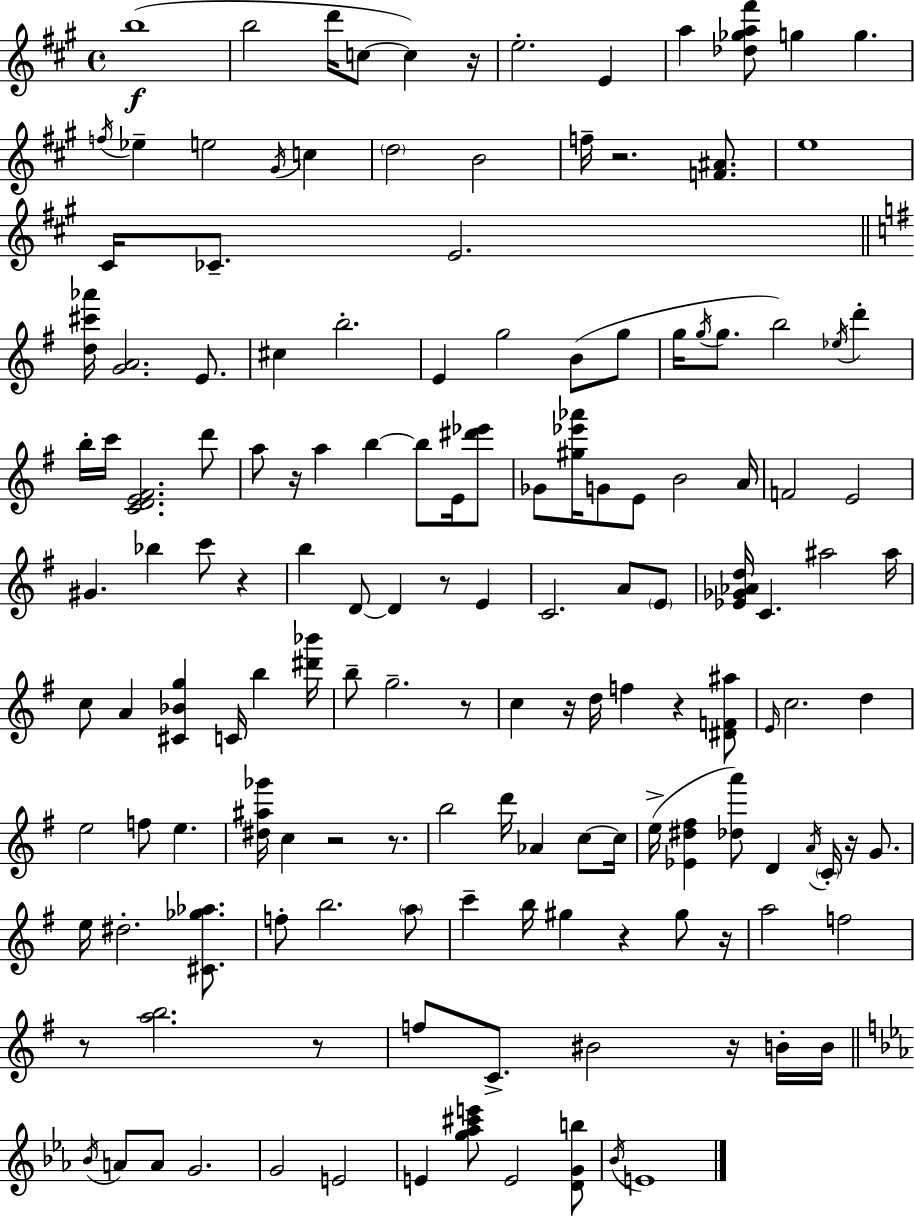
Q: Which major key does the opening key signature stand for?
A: A major